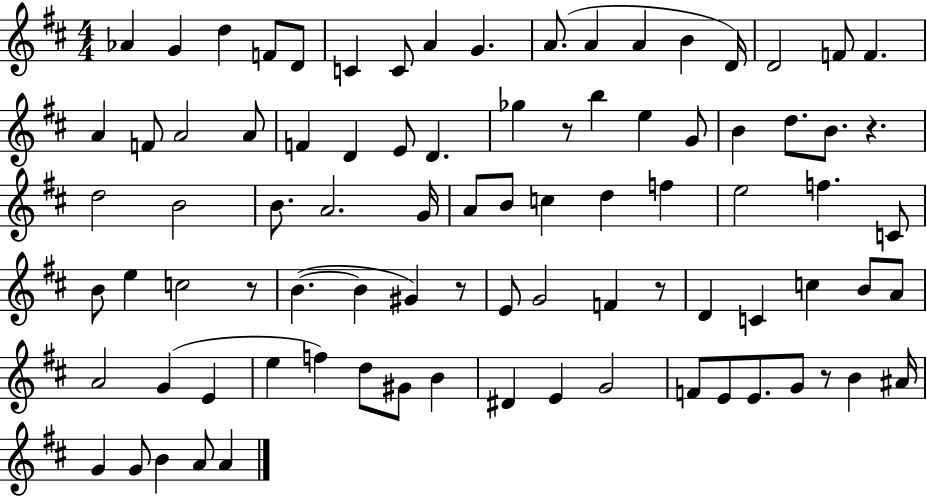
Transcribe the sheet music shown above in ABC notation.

X:1
T:
M:4/4
L:1/8
K:D
_A2 G2 d2 =F D | =C2 =C A2 G3 | (A3/2 A2 A2 B2 D/2) | D4 =F =F3 |
A2 =F A4 A | =F2 D2 E D3 | _g2 z b2 e2 =G | B2 d3/2 B3/2 z3 |
d4 B4 | B3/2 A6 G/2 | A B =c2 d2 =f2 | e4 =f3 =C |
B e2 =c4 z | (B3- B2 ^G2) z | E G4 =F2 z | D2 =C2 =c2 B A |
A4 (G2 E2 | e2 =f2) d ^G B2 | ^D2 E2 G4 | =F E E3/2 G z B2 ^A/2 |
G2 G B2 A A2 |]